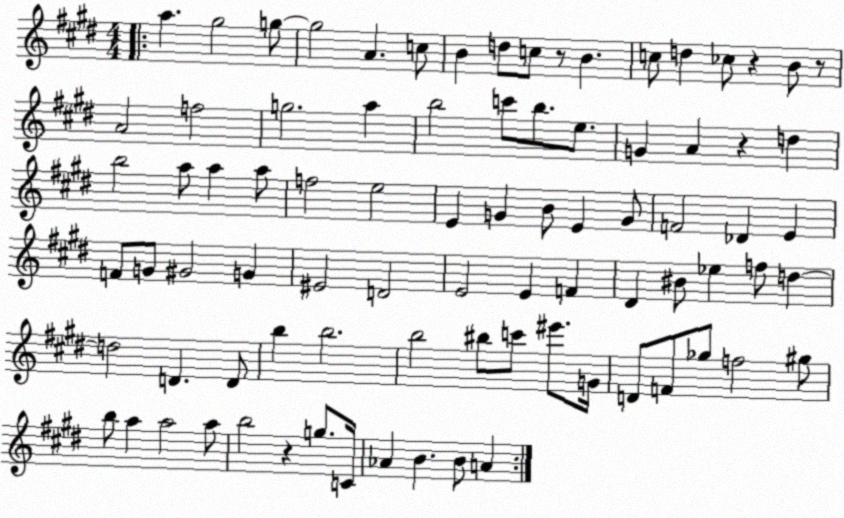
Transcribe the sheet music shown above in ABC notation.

X:1
T:
M:4/4
L:1/8
K:E
|: a3 g4 =g- | =g4 A3 =c | B2 =d =c z B3 | =c =d2 _c z2 B z |
A4 =f4 | =g6 a2 | b4 =c' b3/2 e3/2 | =G2 A2 z2 =d2 |
b4 a a2 a | =f4 e4 | E2 =G2 B E2 =G | =F4 _D2 E2 |
=F =G ^G4 =G2 | ^E4 =D4 | E4 E2 =F2 | D2 ^B _e2 =f =d2- |
=d4 =D3 =D | b2 b6 | b4 ^b =c' ^e'3/2 =G/2 | =D =F _g =f4 ^g |
b a2 a4 a | b4 z2 =g3/2 =C/2 | _A2 B3 B =A2 :|